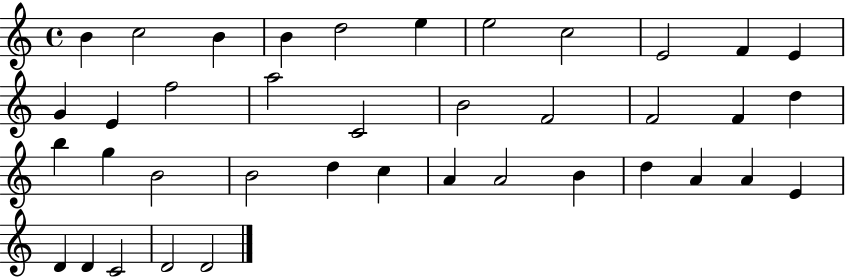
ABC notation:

X:1
T:
M:C
L:1/8
K:C
B2 c4 B2 | B2 d4 e2 | e4 c4 | E4 F2 E2 |
G2 E2 f4 | a4 C4 | B4 F4 | F4 F2 d2 |
b2 g2 B4 | B4 d2 c2 | A2 A4 B2 | d2 A2 A2 E2 |
D2 D2 C4 | D4 D4 |]